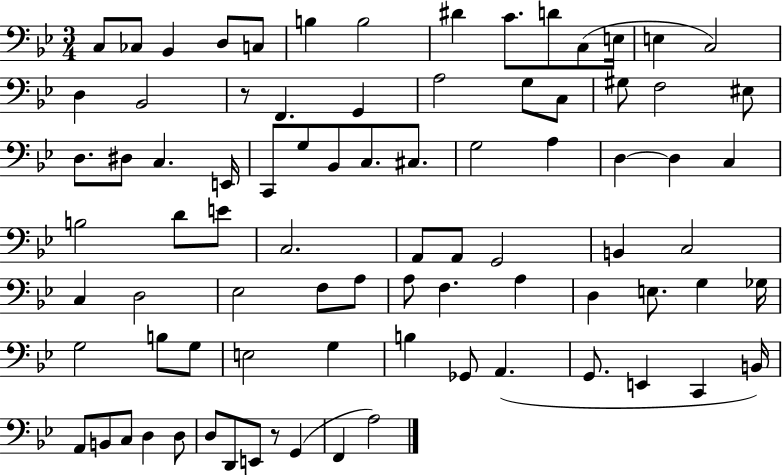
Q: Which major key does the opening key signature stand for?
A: Bb major